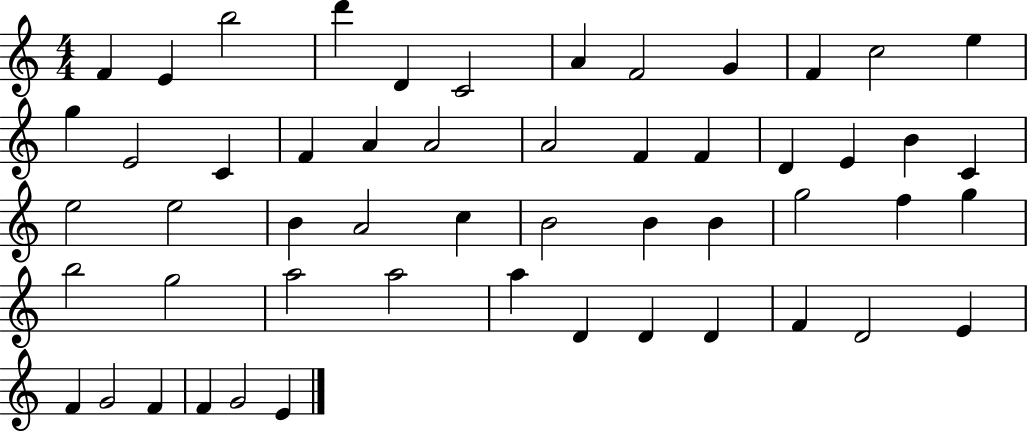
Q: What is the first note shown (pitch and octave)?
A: F4